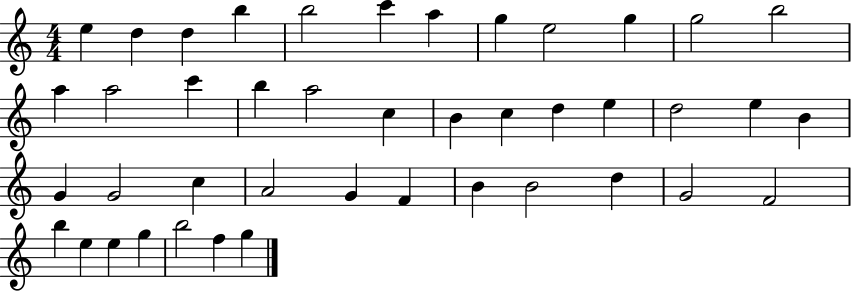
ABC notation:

X:1
T:
M:4/4
L:1/8
K:C
e2 d2 d2 b2 | b4 c'2 a2 | g2 e4 g2 | g4 b4 |
a2 a4 c'2 | b2 a4 c2 | B2 c2 d2 e2 | d4 e2 B2 |
G2 G4 c2 | A4 G2 F2 | B2 B4 d2 | G4 F4 |
b2 e2 e2 g2 | b4 f2 g2 |]